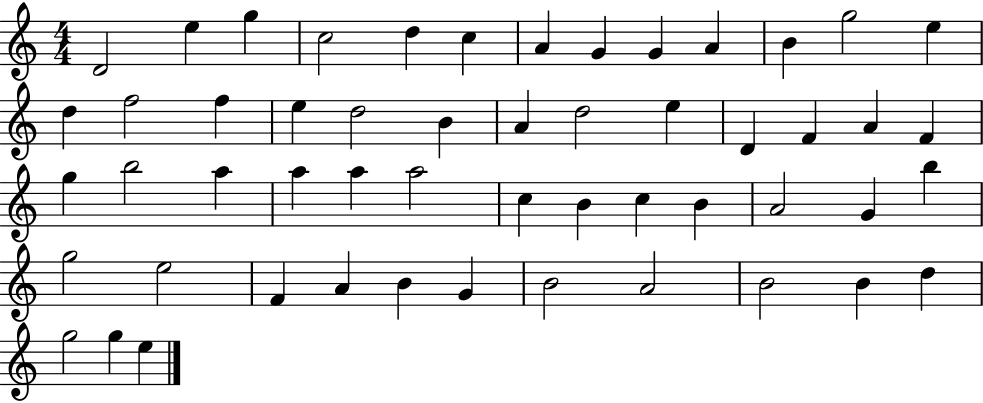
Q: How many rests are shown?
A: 0